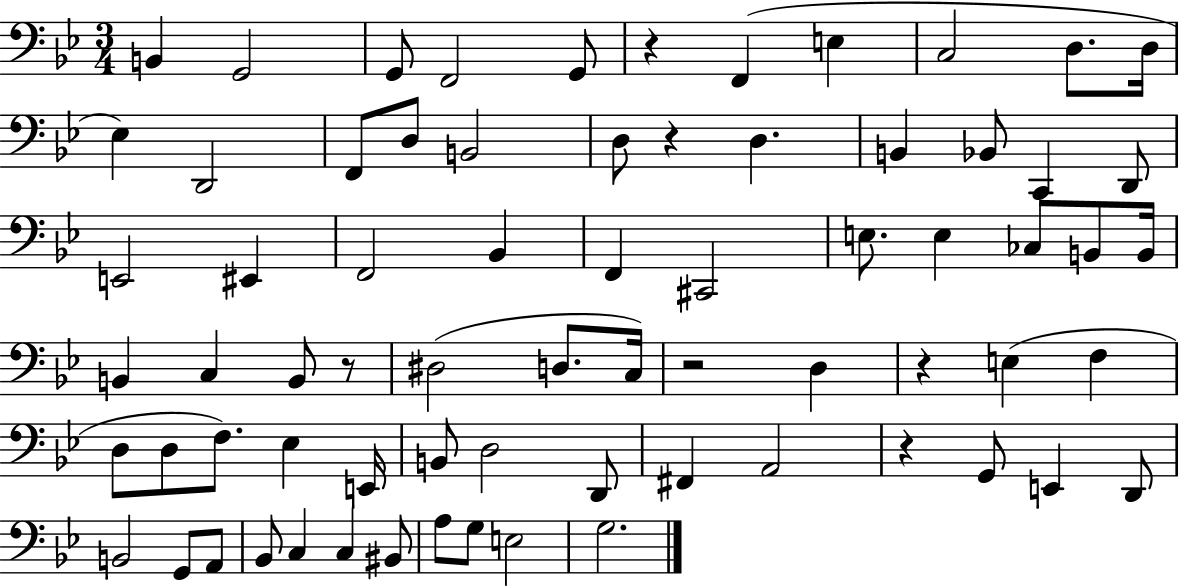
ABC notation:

X:1
T:
M:3/4
L:1/8
K:Bb clef=bass
=B,,2 G,,4 | G,, F,,4 G,, | z2 (F,,2 =E,2 | C,4 D,3/2 D,/2 |
E,2) D,,4 | F,, D, =B,,4 | D, z2 D,3 | =B,,2 _B,, C,,2 D,, |
=E,,4 ^E,,2 | F,,4 B,,2 | F,,2 ^C,,4 | =E,3/2 =E,2 _C, =B,, =B,,/2 |
=B,,2 C,2 =B,, z | (^D,4 =D,3/2 C,/2) | z4 D,2 | z2 (=E,2 F,2 |
D, D, F,3/2) E,2 =E,,/2 | =B,, D,4 D,, | ^F,,2 A,,4 | z2 G,, =E,,2 D,, |
=B,,4 G,, A,, | B,, C,2 C,2 ^B,, | A, G, =E,4 | G,6 |]